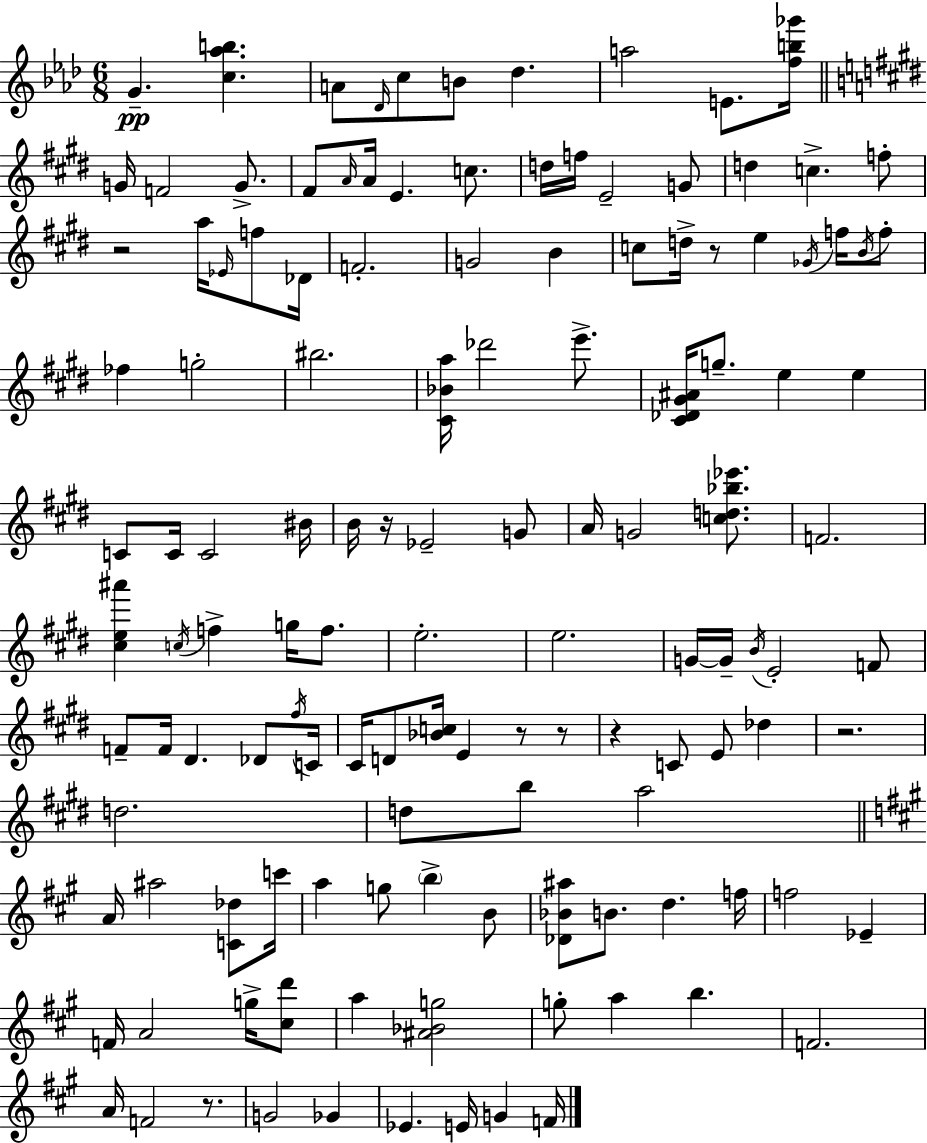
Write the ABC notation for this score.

X:1
T:
M:6/8
L:1/8
K:Ab
!pp!!tenuto!G3 [ca=b]3 | =A {D/2} c =B d3 | =a4 =E3/2 [f=b_g']/2 ||
K:E
=G/2 =F4 !accent!=G3/2 | F {A/2} A/2 E3 =c3/2 | =d/2 =f/2 !tenuto!E4 =G | =d2 !accent!=c3 .=f |
z4 a/2 {_E/2} =f _D/2 | .=F6 | =G4 B2 | =c !accent!=d/2 z e2 {/_G/2} =f/2 {/B/2} .=f |
_f2 .=g4 | ^b6 | [C_Ba]/2 _d'4 !accent!e'3/2 | [C_DG^A]/2 !tenuto!=g3/2 e2 e2 |
=C =C/2 =C4 ^B/2 | B/2 z/2 !tenuto!_E4 =G | A/2 =G4 [=c=d_b_e']3/2 | =F6 |
[ce^a']2 {/=c/2} !accent!=f2 =g/2 =f3/2 | .e6 | e6 | =G/2- !tenuto!=G/2 {/B/2} .E4 =F |
!tenuto!=F =F/2 D3 _D {/^f/2} =C/2 | C/2 =D [_B=c]/2 E2 z z | z2 =C E _d2 | z6 |
=d6 | =d b a4 ||
K:A
A/2 ^a4 [=C_d] =c'/2 | a2 =g !accent!b2 B | [_D_B^a] =B3/2 =d3 =f/2 | =f4 !tenuto!_E2 |
=F/2 A4 !accent!=g/2 [cd'] | a2 [^A_B=g]4 | .=g a2 b3 | =F6 |
A/2 =F4 z3/2 | =G4 _G2 | _E3 =E/2 =G2 =F/2 |]